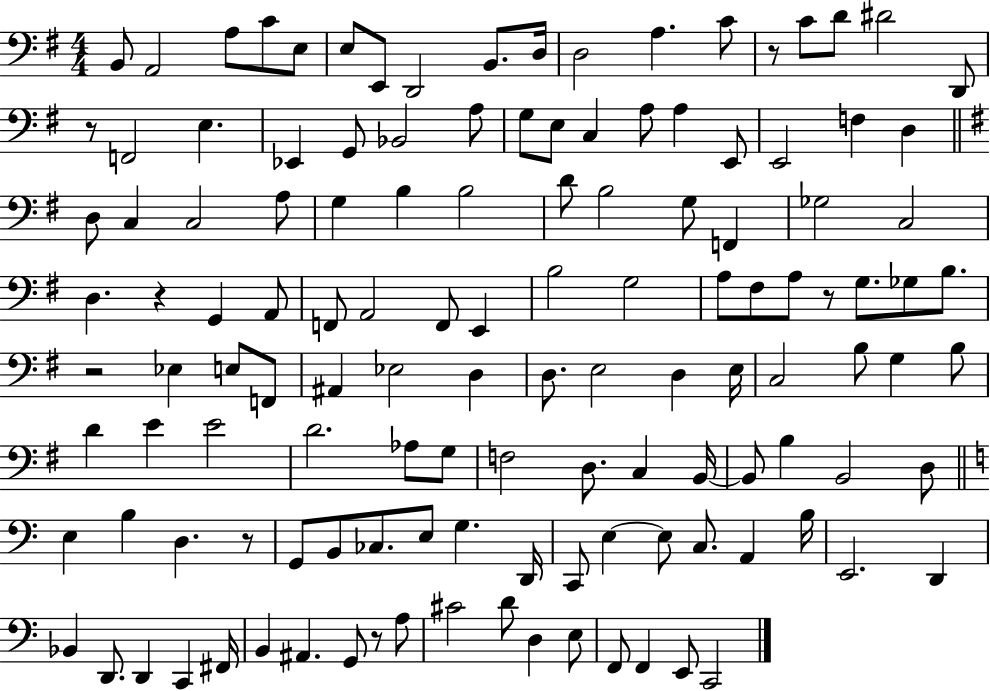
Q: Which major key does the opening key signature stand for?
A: G major